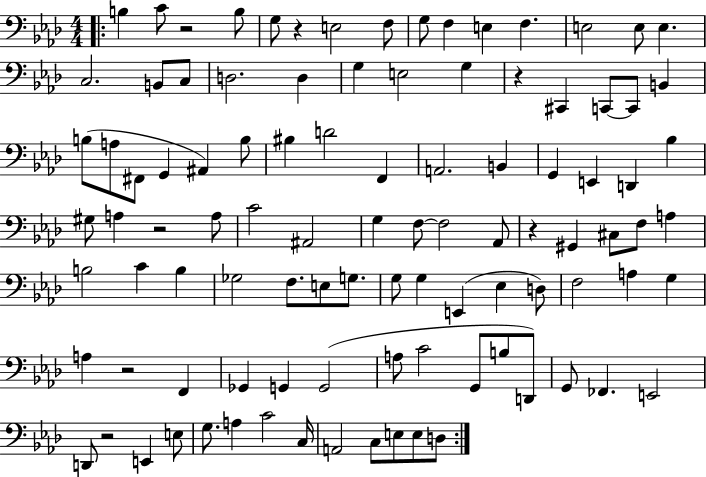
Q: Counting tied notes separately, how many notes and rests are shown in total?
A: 100